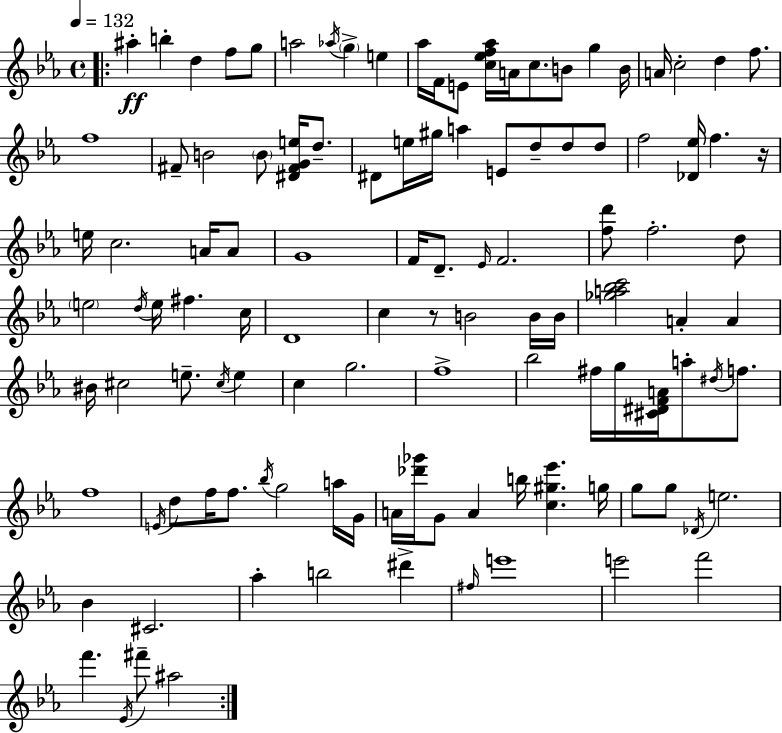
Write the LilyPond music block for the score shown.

{
  \clef treble
  \time 4/4
  \defaultTimeSignature
  \key ees \major
  \tempo 4 = 132
  \repeat volta 2 { \bar ".|:" ais''4-.\ff b''4-. d''4 f''8 g''8 | a''2 \acciaccatura { aes''16 } \parenthesize g''4-> e''4 | aes''16 f'16 e'8 <c'' ees'' f'' aes''>16 a'16 c''8. b'8 g''4 b'16 | a'16 c''2-. d''4 f''8. | \break f''1 | fis'8-- b'2 \parenthesize b'8 <dis' fis' g' e''>16 d''8.-- | dis'8 e''16 gis''16 a''4 e'8 d''8-- d''8 d''8 | f''2 <des' ees''>16 f''4. r16 | \break e''16 c''2. a'16 a'8 | g'1 | f'16 d'8.-- \grace { ees'16 } f'2. | <f'' d'''>8 f''2.-. d''8 | \break \parenthesize e''2 \acciaccatura { d''16 } e''16 fis''4. c''16 | d'1 | c''4 r8 b'2 b'16 b'16 | <ges'' a'' bes'' c'''>2 a'4-. a'4 | \break bis'16 cis''2 e''8.-- \acciaccatura { cis''16 } e''4 | c''4 g''2. | f''1-> | bes''2 fis''16 g''16 <cis' dis' f' a'>16 a''8-. \acciaccatura { dis''16 } f''8. | \break f''1 | \acciaccatura { e'16 } d''8 f''16 f''8. \acciaccatura { bes''16 } g''2 a''16 g'16 | a'16 <des''' ges'''>16 g'8 a'4 b''16 <c'' gis'' ees'''>4. g''16 | g''8 g''8 \acciaccatura { des'16 } e''2. | \break bes'4 cis'2. | aes''4-. b''2 dis'''4-> | \grace { fis''16 } e'''1 | e'''2 f'''2 | \break f'''4. \acciaccatura { ees'16 } fis'''8-- ais''2 | }
}